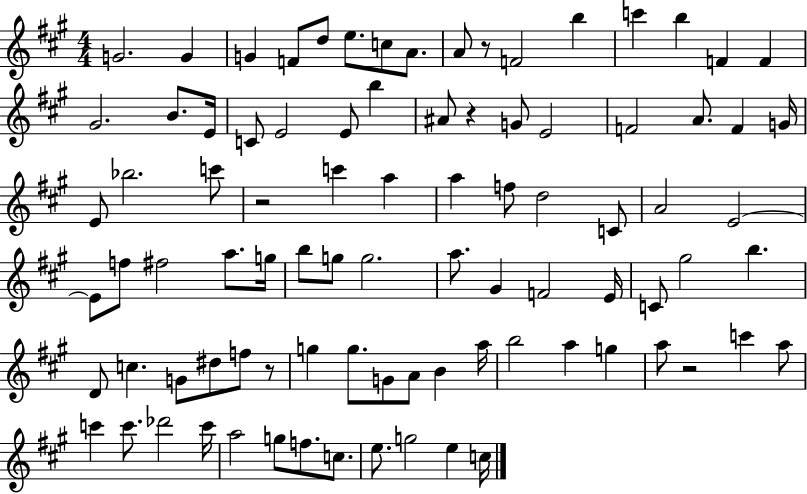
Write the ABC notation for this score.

X:1
T:
M:4/4
L:1/8
K:A
=G6 =G2 | =G2 =F d e3/2 =c A3/2 | A z =F4 b2 | =c'2 b2 =F2 =F2 |
G6 B3/2 E/2 | =C E4 E b2 | ^A z2 =G E4 | =F4 A3/2 =F2 =G/2 |
E _b6 =c' | z4 =c'2 a2 | a2 =f d4 =C | A4 E4- |
E =f ^f4 a3/2 =g/2 | b =g =g6 | a3/2 G2 =F4 E/2 | =C g4 b3 |
D =c3 =G ^d =f z | =g2 =g3/2 =G A B2 a/2 | b4 a2 =g2 | a z4 =c'2 a |
=c'2 =c'3/2 _d'4 =c'/2 | a4 =g =f3/2 =c3/2 | e3/2 =g4 e2 =c/2 |]